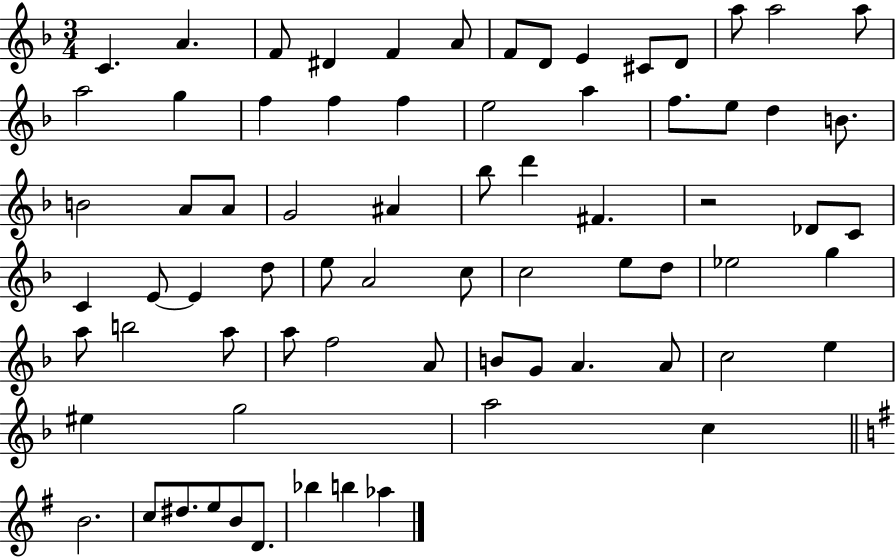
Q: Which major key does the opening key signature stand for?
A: F major